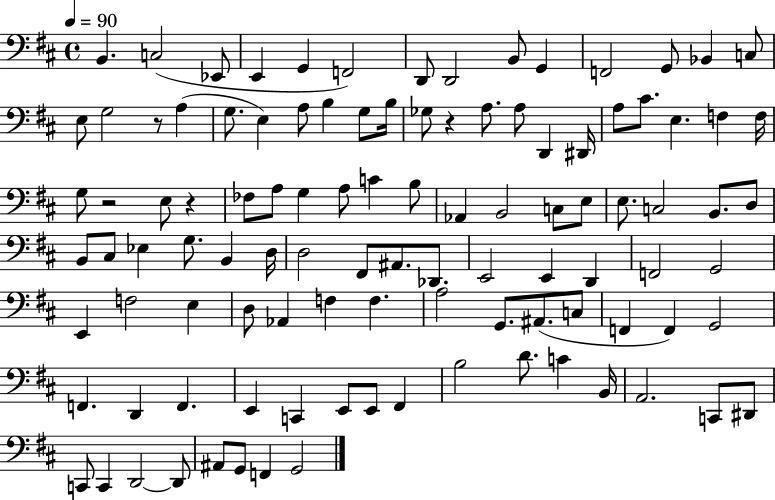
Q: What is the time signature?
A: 4/4